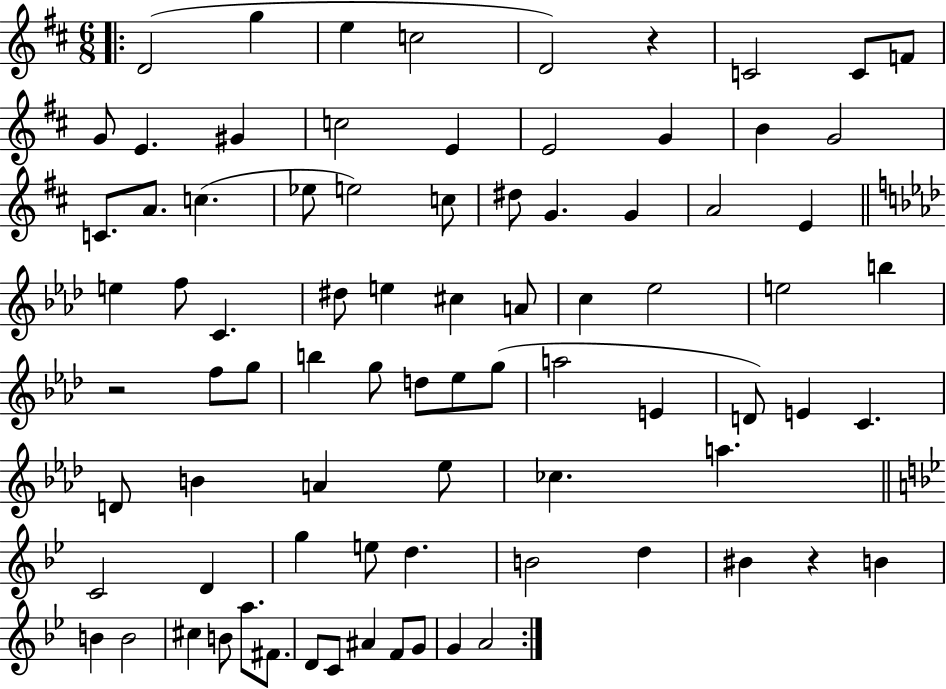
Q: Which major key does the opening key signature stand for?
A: D major